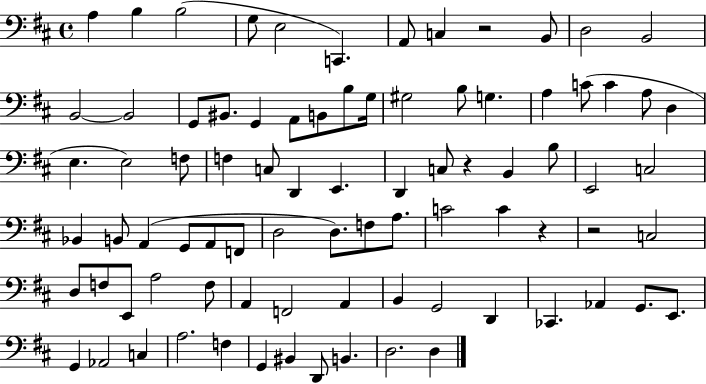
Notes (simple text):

A3/q B3/q B3/h G3/e E3/h C2/q. A2/e C3/q R/h B2/e D3/h B2/h B2/h B2/h G2/e B#2/e. G2/q A2/e B2/e B3/e G3/s G#3/h B3/e G3/q. A3/q C4/e C4/q A3/e D3/q E3/q. E3/h F3/e F3/q C3/e D2/q E2/q. D2/q C3/e R/q B2/q B3/e E2/h C3/h Bb2/q B2/e A2/q G2/e A2/e F2/e D3/h D3/e. F3/e A3/e. C4/h C4/q R/q R/h C3/h D3/e F3/e E2/e A3/h F3/e A2/q F2/h A2/q B2/q G2/h D2/q Cb2/q. Ab2/q G2/e. E2/e. G2/q Ab2/h C3/q A3/h. F3/q G2/q B#2/q D2/e B2/q. D3/h. D3/q